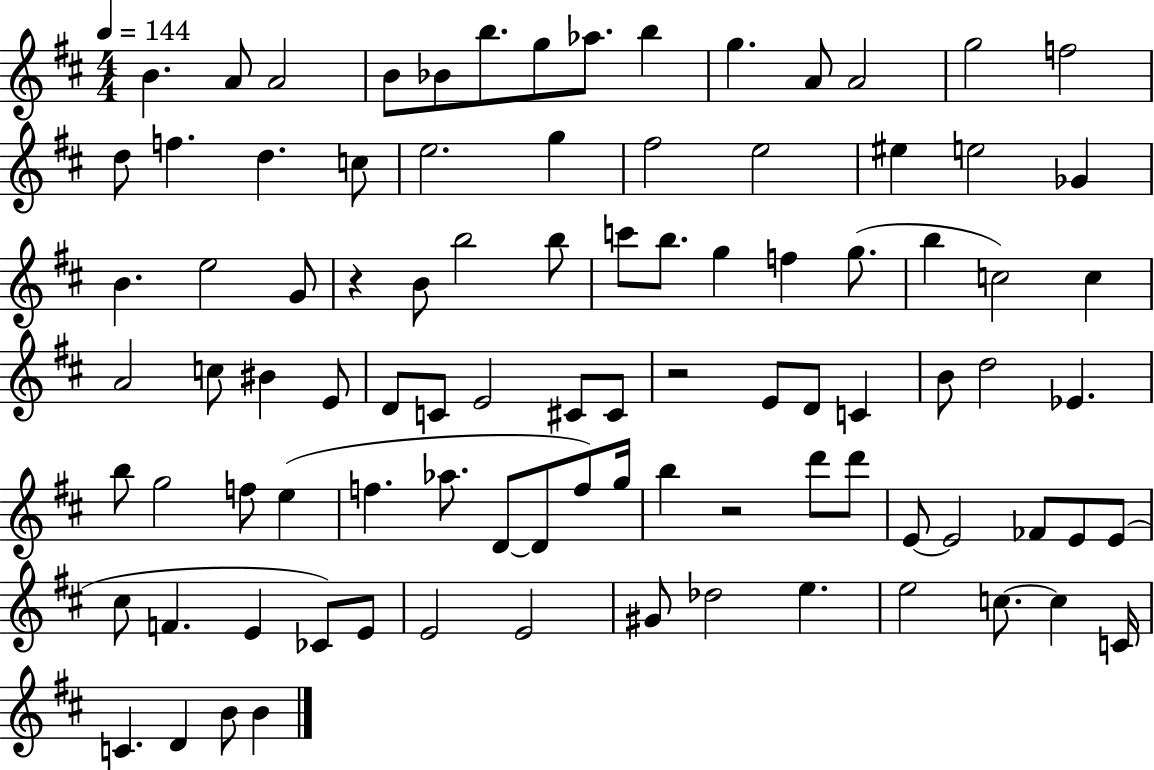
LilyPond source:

{
  \clef treble
  \numericTimeSignature
  \time 4/4
  \key d \major
  \tempo 4 = 144
  b'4. a'8 a'2 | b'8 bes'8 b''8. g''8 aes''8. b''4 | g''4. a'8 a'2 | g''2 f''2 | \break d''8 f''4. d''4. c''8 | e''2. g''4 | fis''2 e''2 | eis''4 e''2 ges'4 | \break b'4. e''2 g'8 | r4 b'8 b''2 b''8 | c'''8 b''8. g''4 f''4 g''8.( | b''4 c''2) c''4 | \break a'2 c''8 bis'4 e'8 | d'8 c'8 e'2 cis'8 cis'8 | r2 e'8 d'8 c'4 | b'8 d''2 ees'4. | \break b''8 g''2 f''8 e''4( | f''4. aes''8. d'8~ d'8 f''8) g''16 | b''4 r2 d'''8 d'''8 | e'8~ e'2 fes'8 e'8 e'8( | \break cis''8 f'4. e'4 ces'8) e'8 | e'2 e'2 | gis'8 des''2 e''4. | e''2 c''8.~ c''4 c'16 | \break c'4. d'4 b'8 b'4 | \bar "|."
}